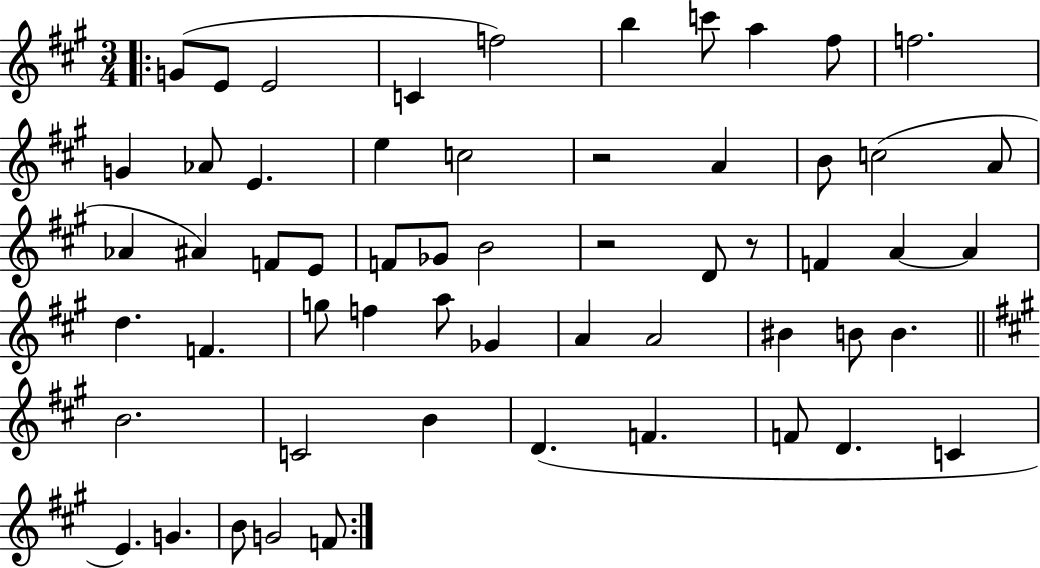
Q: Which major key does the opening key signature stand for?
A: A major